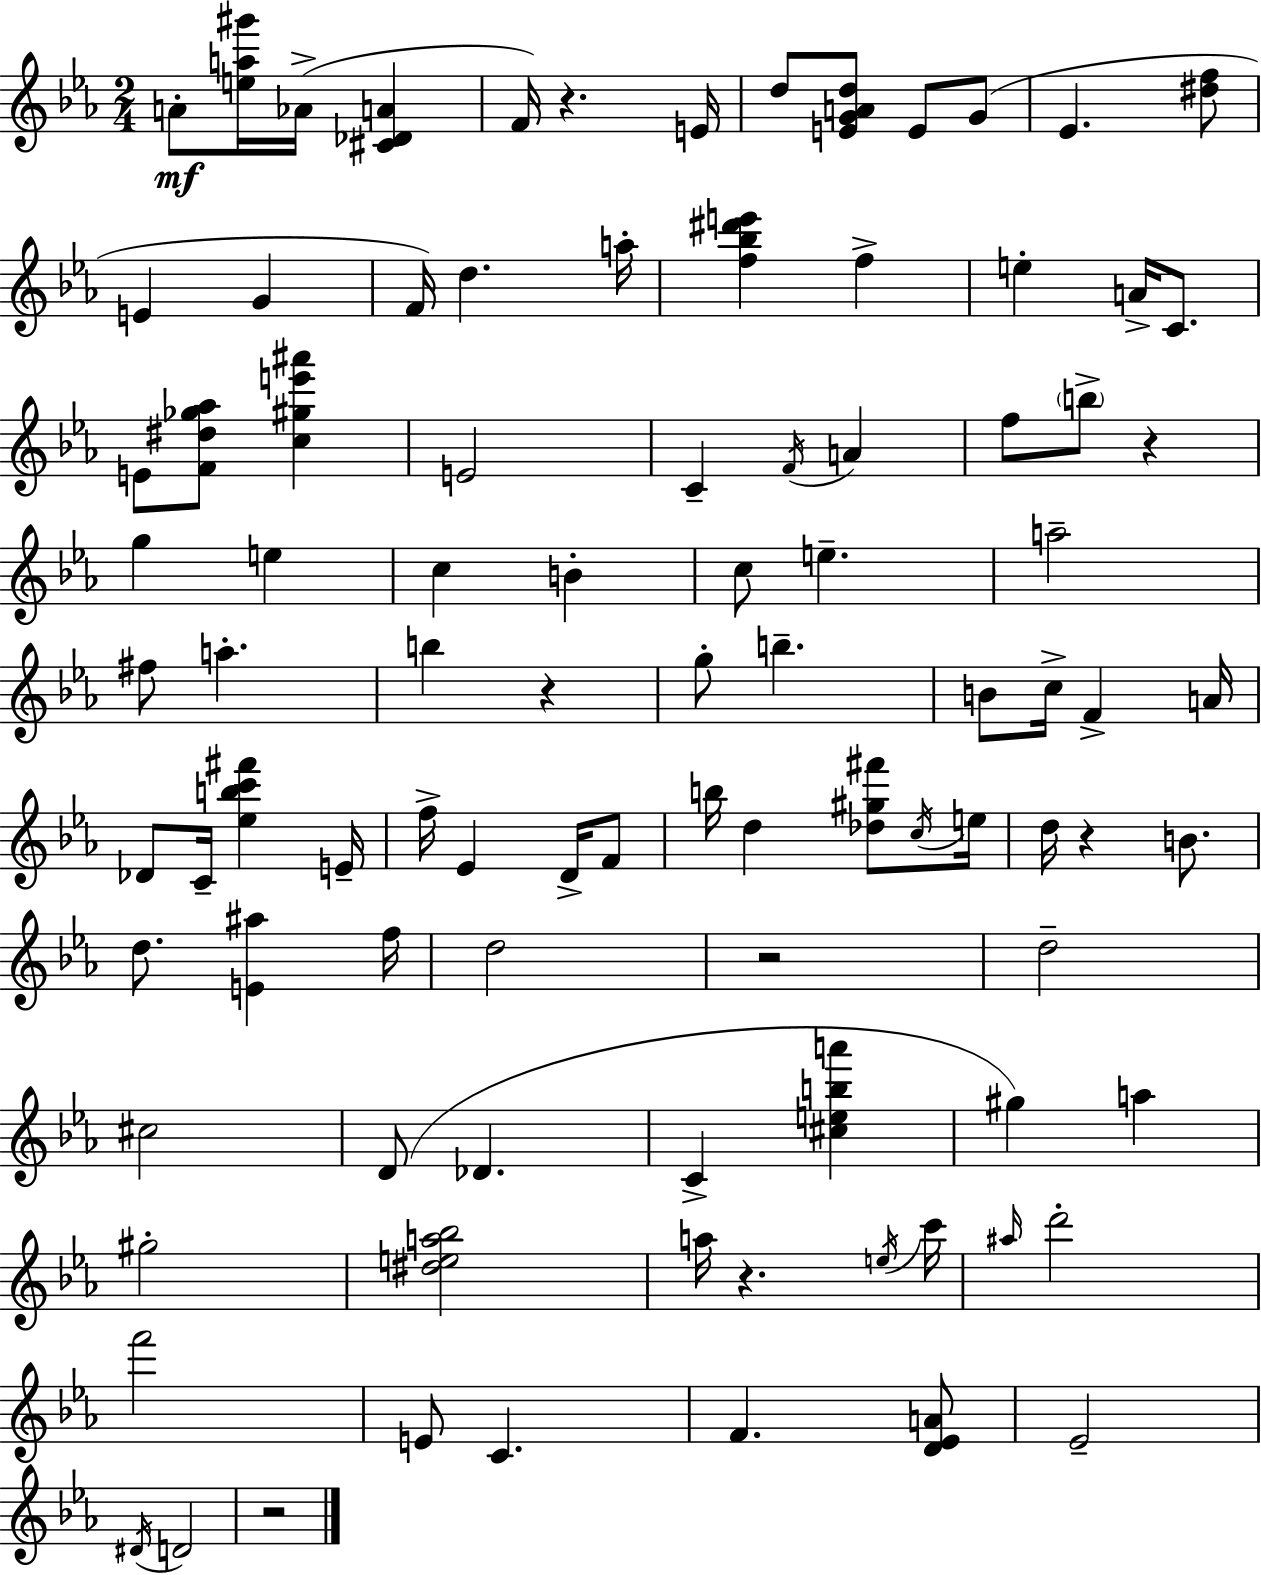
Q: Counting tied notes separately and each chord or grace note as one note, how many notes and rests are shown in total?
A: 96